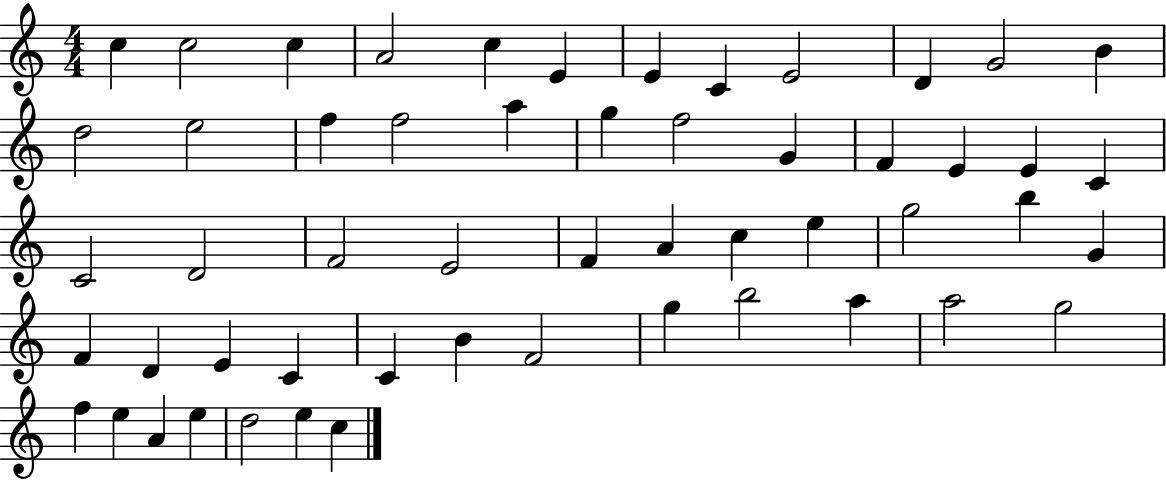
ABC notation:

X:1
T:
M:4/4
L:1/8
K:C
c2 c4 c2 | A4 c2 E2 | E2 C2 E4 | D2 G4 B2 |
d4 e4 | f2 f4 a2 | g2 f4 G2 | F2 E2 E2 C2 |
C4 D4 | F4 E4 | F2 A2 c2 e2 | g4 b2 G2 |
F2 D2 E2 C2 | C2 B2 F4 | g2 b4 a2 | a4 g4 |
f2 e2 A2 e2 | d4 e2 c2 |]